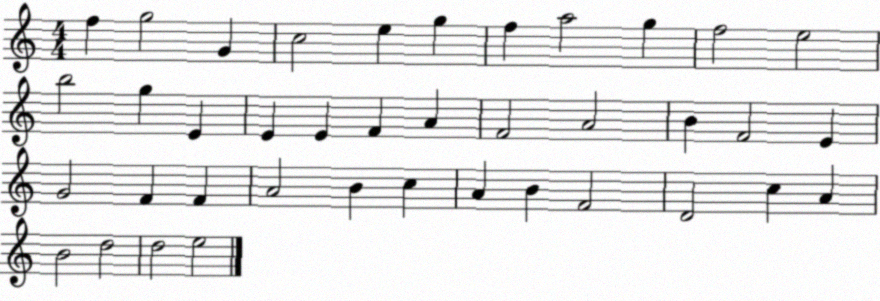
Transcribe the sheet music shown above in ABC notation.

X:1
T:
M:4/4
L:1/8
K:C
f2 g4 G2 | c4 e2 g2 | f2 a4 g2 | f4 e4 |
b4 g2 E2 | E2 E2 F2 A2 | F4 A4 | B2 F4 E2 |
G4 F2 F2 | A4 B2 c2 | A2 B2 F4 | D4 c2 A2 |
B4 d4 | d4 e4 |]